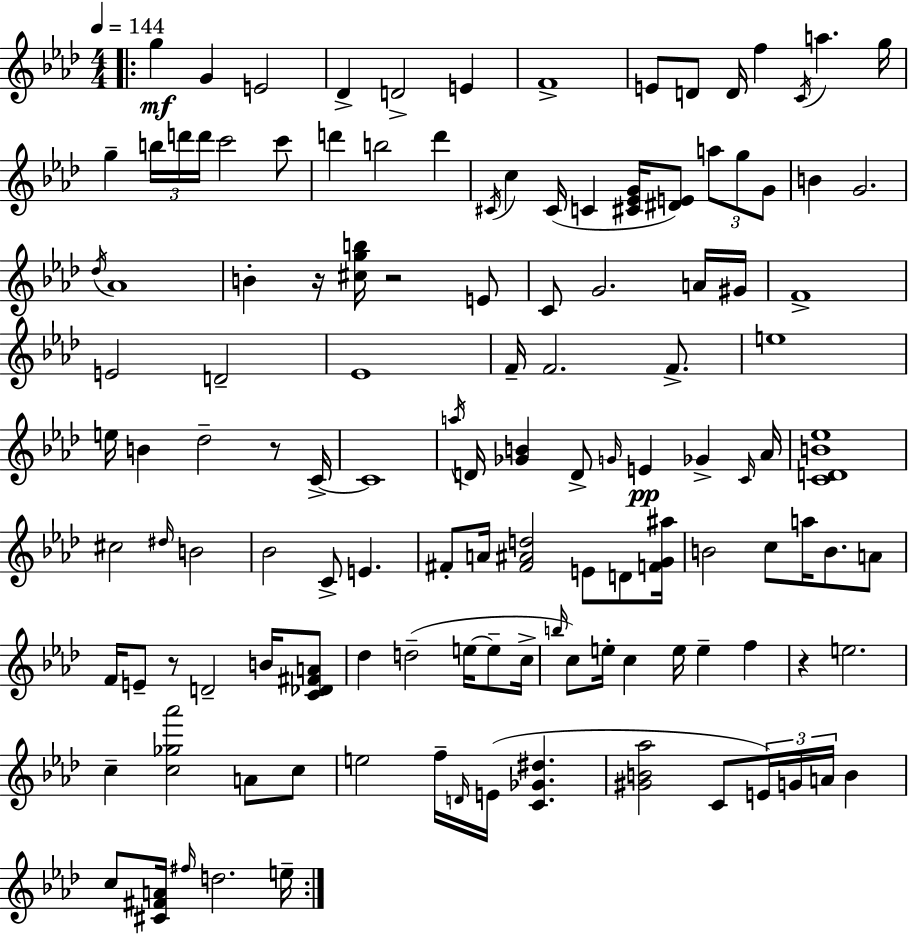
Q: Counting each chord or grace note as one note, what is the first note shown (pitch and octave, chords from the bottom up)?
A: G5